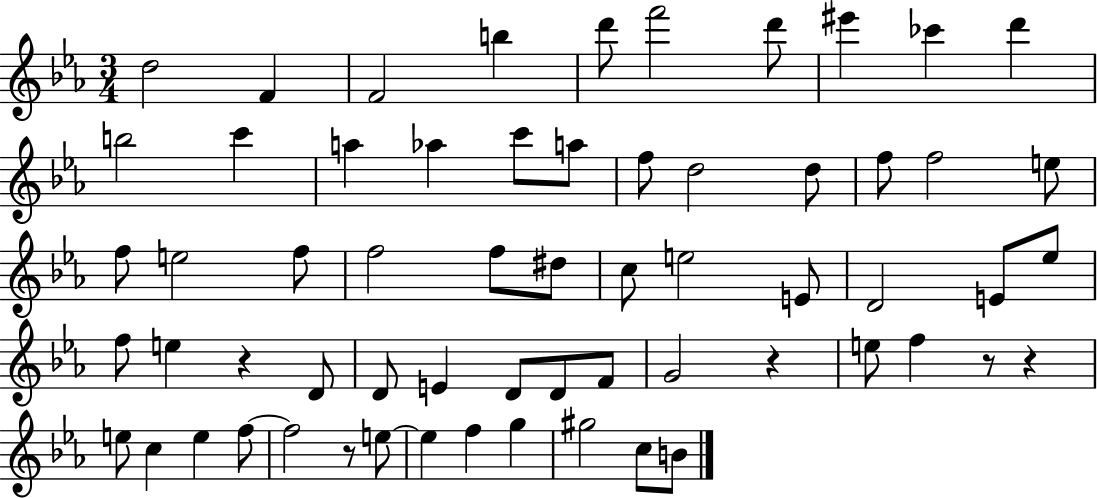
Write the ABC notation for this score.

X:1
T:
M:3/4
L:1/8
K:Eb
d4 F2 | F4 =b2 | d' f'4 d' | ^e'2 _c'2 d'2 |
=b4 c'2 | =a2 _a2 c' =a | f d4 d | f f4 =e |
f =e4 f | f4 f ^d | c =e4 =E | D4 =E _e |
f =e2 z2 D | D =E2 D D F | G4 z2 | =e f2 z z2 |
=e c2 =e2 f- | f4 z =e- | =e2 f2 g2 | ^g4 c =B |]